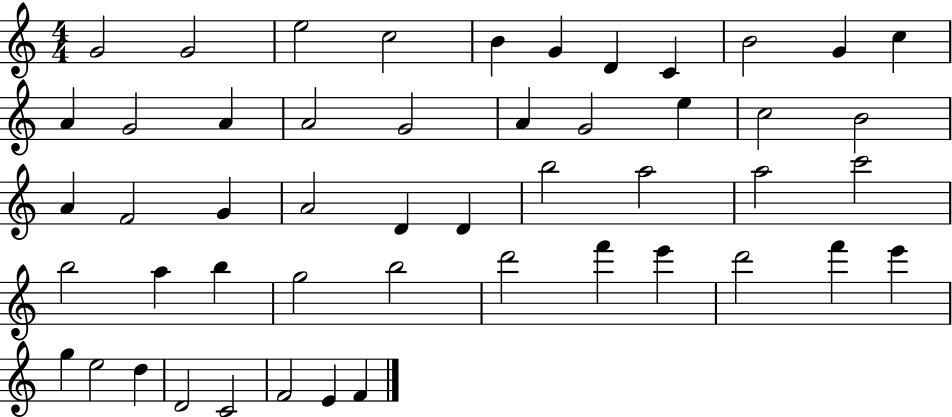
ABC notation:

X:1
T:
M:4/4
L:1/8
K:C
G4 G4 | e4 c4 | B2 G2 D2 C2 | B4 G2 c2 |
A2 G4 A2 | A4 G4 | A2 G4 e2 | c4 B4 |
A2 F4 G2 | A4 D2 D2 | b4 a4 | a4 c'4 |
b4 a2 b2 | g4 b4 | d'4 f'2 e'2 | d'4 f'2 e'2 |
g2 e4 d2 | D4 C4 | F4 E2 F2 |]